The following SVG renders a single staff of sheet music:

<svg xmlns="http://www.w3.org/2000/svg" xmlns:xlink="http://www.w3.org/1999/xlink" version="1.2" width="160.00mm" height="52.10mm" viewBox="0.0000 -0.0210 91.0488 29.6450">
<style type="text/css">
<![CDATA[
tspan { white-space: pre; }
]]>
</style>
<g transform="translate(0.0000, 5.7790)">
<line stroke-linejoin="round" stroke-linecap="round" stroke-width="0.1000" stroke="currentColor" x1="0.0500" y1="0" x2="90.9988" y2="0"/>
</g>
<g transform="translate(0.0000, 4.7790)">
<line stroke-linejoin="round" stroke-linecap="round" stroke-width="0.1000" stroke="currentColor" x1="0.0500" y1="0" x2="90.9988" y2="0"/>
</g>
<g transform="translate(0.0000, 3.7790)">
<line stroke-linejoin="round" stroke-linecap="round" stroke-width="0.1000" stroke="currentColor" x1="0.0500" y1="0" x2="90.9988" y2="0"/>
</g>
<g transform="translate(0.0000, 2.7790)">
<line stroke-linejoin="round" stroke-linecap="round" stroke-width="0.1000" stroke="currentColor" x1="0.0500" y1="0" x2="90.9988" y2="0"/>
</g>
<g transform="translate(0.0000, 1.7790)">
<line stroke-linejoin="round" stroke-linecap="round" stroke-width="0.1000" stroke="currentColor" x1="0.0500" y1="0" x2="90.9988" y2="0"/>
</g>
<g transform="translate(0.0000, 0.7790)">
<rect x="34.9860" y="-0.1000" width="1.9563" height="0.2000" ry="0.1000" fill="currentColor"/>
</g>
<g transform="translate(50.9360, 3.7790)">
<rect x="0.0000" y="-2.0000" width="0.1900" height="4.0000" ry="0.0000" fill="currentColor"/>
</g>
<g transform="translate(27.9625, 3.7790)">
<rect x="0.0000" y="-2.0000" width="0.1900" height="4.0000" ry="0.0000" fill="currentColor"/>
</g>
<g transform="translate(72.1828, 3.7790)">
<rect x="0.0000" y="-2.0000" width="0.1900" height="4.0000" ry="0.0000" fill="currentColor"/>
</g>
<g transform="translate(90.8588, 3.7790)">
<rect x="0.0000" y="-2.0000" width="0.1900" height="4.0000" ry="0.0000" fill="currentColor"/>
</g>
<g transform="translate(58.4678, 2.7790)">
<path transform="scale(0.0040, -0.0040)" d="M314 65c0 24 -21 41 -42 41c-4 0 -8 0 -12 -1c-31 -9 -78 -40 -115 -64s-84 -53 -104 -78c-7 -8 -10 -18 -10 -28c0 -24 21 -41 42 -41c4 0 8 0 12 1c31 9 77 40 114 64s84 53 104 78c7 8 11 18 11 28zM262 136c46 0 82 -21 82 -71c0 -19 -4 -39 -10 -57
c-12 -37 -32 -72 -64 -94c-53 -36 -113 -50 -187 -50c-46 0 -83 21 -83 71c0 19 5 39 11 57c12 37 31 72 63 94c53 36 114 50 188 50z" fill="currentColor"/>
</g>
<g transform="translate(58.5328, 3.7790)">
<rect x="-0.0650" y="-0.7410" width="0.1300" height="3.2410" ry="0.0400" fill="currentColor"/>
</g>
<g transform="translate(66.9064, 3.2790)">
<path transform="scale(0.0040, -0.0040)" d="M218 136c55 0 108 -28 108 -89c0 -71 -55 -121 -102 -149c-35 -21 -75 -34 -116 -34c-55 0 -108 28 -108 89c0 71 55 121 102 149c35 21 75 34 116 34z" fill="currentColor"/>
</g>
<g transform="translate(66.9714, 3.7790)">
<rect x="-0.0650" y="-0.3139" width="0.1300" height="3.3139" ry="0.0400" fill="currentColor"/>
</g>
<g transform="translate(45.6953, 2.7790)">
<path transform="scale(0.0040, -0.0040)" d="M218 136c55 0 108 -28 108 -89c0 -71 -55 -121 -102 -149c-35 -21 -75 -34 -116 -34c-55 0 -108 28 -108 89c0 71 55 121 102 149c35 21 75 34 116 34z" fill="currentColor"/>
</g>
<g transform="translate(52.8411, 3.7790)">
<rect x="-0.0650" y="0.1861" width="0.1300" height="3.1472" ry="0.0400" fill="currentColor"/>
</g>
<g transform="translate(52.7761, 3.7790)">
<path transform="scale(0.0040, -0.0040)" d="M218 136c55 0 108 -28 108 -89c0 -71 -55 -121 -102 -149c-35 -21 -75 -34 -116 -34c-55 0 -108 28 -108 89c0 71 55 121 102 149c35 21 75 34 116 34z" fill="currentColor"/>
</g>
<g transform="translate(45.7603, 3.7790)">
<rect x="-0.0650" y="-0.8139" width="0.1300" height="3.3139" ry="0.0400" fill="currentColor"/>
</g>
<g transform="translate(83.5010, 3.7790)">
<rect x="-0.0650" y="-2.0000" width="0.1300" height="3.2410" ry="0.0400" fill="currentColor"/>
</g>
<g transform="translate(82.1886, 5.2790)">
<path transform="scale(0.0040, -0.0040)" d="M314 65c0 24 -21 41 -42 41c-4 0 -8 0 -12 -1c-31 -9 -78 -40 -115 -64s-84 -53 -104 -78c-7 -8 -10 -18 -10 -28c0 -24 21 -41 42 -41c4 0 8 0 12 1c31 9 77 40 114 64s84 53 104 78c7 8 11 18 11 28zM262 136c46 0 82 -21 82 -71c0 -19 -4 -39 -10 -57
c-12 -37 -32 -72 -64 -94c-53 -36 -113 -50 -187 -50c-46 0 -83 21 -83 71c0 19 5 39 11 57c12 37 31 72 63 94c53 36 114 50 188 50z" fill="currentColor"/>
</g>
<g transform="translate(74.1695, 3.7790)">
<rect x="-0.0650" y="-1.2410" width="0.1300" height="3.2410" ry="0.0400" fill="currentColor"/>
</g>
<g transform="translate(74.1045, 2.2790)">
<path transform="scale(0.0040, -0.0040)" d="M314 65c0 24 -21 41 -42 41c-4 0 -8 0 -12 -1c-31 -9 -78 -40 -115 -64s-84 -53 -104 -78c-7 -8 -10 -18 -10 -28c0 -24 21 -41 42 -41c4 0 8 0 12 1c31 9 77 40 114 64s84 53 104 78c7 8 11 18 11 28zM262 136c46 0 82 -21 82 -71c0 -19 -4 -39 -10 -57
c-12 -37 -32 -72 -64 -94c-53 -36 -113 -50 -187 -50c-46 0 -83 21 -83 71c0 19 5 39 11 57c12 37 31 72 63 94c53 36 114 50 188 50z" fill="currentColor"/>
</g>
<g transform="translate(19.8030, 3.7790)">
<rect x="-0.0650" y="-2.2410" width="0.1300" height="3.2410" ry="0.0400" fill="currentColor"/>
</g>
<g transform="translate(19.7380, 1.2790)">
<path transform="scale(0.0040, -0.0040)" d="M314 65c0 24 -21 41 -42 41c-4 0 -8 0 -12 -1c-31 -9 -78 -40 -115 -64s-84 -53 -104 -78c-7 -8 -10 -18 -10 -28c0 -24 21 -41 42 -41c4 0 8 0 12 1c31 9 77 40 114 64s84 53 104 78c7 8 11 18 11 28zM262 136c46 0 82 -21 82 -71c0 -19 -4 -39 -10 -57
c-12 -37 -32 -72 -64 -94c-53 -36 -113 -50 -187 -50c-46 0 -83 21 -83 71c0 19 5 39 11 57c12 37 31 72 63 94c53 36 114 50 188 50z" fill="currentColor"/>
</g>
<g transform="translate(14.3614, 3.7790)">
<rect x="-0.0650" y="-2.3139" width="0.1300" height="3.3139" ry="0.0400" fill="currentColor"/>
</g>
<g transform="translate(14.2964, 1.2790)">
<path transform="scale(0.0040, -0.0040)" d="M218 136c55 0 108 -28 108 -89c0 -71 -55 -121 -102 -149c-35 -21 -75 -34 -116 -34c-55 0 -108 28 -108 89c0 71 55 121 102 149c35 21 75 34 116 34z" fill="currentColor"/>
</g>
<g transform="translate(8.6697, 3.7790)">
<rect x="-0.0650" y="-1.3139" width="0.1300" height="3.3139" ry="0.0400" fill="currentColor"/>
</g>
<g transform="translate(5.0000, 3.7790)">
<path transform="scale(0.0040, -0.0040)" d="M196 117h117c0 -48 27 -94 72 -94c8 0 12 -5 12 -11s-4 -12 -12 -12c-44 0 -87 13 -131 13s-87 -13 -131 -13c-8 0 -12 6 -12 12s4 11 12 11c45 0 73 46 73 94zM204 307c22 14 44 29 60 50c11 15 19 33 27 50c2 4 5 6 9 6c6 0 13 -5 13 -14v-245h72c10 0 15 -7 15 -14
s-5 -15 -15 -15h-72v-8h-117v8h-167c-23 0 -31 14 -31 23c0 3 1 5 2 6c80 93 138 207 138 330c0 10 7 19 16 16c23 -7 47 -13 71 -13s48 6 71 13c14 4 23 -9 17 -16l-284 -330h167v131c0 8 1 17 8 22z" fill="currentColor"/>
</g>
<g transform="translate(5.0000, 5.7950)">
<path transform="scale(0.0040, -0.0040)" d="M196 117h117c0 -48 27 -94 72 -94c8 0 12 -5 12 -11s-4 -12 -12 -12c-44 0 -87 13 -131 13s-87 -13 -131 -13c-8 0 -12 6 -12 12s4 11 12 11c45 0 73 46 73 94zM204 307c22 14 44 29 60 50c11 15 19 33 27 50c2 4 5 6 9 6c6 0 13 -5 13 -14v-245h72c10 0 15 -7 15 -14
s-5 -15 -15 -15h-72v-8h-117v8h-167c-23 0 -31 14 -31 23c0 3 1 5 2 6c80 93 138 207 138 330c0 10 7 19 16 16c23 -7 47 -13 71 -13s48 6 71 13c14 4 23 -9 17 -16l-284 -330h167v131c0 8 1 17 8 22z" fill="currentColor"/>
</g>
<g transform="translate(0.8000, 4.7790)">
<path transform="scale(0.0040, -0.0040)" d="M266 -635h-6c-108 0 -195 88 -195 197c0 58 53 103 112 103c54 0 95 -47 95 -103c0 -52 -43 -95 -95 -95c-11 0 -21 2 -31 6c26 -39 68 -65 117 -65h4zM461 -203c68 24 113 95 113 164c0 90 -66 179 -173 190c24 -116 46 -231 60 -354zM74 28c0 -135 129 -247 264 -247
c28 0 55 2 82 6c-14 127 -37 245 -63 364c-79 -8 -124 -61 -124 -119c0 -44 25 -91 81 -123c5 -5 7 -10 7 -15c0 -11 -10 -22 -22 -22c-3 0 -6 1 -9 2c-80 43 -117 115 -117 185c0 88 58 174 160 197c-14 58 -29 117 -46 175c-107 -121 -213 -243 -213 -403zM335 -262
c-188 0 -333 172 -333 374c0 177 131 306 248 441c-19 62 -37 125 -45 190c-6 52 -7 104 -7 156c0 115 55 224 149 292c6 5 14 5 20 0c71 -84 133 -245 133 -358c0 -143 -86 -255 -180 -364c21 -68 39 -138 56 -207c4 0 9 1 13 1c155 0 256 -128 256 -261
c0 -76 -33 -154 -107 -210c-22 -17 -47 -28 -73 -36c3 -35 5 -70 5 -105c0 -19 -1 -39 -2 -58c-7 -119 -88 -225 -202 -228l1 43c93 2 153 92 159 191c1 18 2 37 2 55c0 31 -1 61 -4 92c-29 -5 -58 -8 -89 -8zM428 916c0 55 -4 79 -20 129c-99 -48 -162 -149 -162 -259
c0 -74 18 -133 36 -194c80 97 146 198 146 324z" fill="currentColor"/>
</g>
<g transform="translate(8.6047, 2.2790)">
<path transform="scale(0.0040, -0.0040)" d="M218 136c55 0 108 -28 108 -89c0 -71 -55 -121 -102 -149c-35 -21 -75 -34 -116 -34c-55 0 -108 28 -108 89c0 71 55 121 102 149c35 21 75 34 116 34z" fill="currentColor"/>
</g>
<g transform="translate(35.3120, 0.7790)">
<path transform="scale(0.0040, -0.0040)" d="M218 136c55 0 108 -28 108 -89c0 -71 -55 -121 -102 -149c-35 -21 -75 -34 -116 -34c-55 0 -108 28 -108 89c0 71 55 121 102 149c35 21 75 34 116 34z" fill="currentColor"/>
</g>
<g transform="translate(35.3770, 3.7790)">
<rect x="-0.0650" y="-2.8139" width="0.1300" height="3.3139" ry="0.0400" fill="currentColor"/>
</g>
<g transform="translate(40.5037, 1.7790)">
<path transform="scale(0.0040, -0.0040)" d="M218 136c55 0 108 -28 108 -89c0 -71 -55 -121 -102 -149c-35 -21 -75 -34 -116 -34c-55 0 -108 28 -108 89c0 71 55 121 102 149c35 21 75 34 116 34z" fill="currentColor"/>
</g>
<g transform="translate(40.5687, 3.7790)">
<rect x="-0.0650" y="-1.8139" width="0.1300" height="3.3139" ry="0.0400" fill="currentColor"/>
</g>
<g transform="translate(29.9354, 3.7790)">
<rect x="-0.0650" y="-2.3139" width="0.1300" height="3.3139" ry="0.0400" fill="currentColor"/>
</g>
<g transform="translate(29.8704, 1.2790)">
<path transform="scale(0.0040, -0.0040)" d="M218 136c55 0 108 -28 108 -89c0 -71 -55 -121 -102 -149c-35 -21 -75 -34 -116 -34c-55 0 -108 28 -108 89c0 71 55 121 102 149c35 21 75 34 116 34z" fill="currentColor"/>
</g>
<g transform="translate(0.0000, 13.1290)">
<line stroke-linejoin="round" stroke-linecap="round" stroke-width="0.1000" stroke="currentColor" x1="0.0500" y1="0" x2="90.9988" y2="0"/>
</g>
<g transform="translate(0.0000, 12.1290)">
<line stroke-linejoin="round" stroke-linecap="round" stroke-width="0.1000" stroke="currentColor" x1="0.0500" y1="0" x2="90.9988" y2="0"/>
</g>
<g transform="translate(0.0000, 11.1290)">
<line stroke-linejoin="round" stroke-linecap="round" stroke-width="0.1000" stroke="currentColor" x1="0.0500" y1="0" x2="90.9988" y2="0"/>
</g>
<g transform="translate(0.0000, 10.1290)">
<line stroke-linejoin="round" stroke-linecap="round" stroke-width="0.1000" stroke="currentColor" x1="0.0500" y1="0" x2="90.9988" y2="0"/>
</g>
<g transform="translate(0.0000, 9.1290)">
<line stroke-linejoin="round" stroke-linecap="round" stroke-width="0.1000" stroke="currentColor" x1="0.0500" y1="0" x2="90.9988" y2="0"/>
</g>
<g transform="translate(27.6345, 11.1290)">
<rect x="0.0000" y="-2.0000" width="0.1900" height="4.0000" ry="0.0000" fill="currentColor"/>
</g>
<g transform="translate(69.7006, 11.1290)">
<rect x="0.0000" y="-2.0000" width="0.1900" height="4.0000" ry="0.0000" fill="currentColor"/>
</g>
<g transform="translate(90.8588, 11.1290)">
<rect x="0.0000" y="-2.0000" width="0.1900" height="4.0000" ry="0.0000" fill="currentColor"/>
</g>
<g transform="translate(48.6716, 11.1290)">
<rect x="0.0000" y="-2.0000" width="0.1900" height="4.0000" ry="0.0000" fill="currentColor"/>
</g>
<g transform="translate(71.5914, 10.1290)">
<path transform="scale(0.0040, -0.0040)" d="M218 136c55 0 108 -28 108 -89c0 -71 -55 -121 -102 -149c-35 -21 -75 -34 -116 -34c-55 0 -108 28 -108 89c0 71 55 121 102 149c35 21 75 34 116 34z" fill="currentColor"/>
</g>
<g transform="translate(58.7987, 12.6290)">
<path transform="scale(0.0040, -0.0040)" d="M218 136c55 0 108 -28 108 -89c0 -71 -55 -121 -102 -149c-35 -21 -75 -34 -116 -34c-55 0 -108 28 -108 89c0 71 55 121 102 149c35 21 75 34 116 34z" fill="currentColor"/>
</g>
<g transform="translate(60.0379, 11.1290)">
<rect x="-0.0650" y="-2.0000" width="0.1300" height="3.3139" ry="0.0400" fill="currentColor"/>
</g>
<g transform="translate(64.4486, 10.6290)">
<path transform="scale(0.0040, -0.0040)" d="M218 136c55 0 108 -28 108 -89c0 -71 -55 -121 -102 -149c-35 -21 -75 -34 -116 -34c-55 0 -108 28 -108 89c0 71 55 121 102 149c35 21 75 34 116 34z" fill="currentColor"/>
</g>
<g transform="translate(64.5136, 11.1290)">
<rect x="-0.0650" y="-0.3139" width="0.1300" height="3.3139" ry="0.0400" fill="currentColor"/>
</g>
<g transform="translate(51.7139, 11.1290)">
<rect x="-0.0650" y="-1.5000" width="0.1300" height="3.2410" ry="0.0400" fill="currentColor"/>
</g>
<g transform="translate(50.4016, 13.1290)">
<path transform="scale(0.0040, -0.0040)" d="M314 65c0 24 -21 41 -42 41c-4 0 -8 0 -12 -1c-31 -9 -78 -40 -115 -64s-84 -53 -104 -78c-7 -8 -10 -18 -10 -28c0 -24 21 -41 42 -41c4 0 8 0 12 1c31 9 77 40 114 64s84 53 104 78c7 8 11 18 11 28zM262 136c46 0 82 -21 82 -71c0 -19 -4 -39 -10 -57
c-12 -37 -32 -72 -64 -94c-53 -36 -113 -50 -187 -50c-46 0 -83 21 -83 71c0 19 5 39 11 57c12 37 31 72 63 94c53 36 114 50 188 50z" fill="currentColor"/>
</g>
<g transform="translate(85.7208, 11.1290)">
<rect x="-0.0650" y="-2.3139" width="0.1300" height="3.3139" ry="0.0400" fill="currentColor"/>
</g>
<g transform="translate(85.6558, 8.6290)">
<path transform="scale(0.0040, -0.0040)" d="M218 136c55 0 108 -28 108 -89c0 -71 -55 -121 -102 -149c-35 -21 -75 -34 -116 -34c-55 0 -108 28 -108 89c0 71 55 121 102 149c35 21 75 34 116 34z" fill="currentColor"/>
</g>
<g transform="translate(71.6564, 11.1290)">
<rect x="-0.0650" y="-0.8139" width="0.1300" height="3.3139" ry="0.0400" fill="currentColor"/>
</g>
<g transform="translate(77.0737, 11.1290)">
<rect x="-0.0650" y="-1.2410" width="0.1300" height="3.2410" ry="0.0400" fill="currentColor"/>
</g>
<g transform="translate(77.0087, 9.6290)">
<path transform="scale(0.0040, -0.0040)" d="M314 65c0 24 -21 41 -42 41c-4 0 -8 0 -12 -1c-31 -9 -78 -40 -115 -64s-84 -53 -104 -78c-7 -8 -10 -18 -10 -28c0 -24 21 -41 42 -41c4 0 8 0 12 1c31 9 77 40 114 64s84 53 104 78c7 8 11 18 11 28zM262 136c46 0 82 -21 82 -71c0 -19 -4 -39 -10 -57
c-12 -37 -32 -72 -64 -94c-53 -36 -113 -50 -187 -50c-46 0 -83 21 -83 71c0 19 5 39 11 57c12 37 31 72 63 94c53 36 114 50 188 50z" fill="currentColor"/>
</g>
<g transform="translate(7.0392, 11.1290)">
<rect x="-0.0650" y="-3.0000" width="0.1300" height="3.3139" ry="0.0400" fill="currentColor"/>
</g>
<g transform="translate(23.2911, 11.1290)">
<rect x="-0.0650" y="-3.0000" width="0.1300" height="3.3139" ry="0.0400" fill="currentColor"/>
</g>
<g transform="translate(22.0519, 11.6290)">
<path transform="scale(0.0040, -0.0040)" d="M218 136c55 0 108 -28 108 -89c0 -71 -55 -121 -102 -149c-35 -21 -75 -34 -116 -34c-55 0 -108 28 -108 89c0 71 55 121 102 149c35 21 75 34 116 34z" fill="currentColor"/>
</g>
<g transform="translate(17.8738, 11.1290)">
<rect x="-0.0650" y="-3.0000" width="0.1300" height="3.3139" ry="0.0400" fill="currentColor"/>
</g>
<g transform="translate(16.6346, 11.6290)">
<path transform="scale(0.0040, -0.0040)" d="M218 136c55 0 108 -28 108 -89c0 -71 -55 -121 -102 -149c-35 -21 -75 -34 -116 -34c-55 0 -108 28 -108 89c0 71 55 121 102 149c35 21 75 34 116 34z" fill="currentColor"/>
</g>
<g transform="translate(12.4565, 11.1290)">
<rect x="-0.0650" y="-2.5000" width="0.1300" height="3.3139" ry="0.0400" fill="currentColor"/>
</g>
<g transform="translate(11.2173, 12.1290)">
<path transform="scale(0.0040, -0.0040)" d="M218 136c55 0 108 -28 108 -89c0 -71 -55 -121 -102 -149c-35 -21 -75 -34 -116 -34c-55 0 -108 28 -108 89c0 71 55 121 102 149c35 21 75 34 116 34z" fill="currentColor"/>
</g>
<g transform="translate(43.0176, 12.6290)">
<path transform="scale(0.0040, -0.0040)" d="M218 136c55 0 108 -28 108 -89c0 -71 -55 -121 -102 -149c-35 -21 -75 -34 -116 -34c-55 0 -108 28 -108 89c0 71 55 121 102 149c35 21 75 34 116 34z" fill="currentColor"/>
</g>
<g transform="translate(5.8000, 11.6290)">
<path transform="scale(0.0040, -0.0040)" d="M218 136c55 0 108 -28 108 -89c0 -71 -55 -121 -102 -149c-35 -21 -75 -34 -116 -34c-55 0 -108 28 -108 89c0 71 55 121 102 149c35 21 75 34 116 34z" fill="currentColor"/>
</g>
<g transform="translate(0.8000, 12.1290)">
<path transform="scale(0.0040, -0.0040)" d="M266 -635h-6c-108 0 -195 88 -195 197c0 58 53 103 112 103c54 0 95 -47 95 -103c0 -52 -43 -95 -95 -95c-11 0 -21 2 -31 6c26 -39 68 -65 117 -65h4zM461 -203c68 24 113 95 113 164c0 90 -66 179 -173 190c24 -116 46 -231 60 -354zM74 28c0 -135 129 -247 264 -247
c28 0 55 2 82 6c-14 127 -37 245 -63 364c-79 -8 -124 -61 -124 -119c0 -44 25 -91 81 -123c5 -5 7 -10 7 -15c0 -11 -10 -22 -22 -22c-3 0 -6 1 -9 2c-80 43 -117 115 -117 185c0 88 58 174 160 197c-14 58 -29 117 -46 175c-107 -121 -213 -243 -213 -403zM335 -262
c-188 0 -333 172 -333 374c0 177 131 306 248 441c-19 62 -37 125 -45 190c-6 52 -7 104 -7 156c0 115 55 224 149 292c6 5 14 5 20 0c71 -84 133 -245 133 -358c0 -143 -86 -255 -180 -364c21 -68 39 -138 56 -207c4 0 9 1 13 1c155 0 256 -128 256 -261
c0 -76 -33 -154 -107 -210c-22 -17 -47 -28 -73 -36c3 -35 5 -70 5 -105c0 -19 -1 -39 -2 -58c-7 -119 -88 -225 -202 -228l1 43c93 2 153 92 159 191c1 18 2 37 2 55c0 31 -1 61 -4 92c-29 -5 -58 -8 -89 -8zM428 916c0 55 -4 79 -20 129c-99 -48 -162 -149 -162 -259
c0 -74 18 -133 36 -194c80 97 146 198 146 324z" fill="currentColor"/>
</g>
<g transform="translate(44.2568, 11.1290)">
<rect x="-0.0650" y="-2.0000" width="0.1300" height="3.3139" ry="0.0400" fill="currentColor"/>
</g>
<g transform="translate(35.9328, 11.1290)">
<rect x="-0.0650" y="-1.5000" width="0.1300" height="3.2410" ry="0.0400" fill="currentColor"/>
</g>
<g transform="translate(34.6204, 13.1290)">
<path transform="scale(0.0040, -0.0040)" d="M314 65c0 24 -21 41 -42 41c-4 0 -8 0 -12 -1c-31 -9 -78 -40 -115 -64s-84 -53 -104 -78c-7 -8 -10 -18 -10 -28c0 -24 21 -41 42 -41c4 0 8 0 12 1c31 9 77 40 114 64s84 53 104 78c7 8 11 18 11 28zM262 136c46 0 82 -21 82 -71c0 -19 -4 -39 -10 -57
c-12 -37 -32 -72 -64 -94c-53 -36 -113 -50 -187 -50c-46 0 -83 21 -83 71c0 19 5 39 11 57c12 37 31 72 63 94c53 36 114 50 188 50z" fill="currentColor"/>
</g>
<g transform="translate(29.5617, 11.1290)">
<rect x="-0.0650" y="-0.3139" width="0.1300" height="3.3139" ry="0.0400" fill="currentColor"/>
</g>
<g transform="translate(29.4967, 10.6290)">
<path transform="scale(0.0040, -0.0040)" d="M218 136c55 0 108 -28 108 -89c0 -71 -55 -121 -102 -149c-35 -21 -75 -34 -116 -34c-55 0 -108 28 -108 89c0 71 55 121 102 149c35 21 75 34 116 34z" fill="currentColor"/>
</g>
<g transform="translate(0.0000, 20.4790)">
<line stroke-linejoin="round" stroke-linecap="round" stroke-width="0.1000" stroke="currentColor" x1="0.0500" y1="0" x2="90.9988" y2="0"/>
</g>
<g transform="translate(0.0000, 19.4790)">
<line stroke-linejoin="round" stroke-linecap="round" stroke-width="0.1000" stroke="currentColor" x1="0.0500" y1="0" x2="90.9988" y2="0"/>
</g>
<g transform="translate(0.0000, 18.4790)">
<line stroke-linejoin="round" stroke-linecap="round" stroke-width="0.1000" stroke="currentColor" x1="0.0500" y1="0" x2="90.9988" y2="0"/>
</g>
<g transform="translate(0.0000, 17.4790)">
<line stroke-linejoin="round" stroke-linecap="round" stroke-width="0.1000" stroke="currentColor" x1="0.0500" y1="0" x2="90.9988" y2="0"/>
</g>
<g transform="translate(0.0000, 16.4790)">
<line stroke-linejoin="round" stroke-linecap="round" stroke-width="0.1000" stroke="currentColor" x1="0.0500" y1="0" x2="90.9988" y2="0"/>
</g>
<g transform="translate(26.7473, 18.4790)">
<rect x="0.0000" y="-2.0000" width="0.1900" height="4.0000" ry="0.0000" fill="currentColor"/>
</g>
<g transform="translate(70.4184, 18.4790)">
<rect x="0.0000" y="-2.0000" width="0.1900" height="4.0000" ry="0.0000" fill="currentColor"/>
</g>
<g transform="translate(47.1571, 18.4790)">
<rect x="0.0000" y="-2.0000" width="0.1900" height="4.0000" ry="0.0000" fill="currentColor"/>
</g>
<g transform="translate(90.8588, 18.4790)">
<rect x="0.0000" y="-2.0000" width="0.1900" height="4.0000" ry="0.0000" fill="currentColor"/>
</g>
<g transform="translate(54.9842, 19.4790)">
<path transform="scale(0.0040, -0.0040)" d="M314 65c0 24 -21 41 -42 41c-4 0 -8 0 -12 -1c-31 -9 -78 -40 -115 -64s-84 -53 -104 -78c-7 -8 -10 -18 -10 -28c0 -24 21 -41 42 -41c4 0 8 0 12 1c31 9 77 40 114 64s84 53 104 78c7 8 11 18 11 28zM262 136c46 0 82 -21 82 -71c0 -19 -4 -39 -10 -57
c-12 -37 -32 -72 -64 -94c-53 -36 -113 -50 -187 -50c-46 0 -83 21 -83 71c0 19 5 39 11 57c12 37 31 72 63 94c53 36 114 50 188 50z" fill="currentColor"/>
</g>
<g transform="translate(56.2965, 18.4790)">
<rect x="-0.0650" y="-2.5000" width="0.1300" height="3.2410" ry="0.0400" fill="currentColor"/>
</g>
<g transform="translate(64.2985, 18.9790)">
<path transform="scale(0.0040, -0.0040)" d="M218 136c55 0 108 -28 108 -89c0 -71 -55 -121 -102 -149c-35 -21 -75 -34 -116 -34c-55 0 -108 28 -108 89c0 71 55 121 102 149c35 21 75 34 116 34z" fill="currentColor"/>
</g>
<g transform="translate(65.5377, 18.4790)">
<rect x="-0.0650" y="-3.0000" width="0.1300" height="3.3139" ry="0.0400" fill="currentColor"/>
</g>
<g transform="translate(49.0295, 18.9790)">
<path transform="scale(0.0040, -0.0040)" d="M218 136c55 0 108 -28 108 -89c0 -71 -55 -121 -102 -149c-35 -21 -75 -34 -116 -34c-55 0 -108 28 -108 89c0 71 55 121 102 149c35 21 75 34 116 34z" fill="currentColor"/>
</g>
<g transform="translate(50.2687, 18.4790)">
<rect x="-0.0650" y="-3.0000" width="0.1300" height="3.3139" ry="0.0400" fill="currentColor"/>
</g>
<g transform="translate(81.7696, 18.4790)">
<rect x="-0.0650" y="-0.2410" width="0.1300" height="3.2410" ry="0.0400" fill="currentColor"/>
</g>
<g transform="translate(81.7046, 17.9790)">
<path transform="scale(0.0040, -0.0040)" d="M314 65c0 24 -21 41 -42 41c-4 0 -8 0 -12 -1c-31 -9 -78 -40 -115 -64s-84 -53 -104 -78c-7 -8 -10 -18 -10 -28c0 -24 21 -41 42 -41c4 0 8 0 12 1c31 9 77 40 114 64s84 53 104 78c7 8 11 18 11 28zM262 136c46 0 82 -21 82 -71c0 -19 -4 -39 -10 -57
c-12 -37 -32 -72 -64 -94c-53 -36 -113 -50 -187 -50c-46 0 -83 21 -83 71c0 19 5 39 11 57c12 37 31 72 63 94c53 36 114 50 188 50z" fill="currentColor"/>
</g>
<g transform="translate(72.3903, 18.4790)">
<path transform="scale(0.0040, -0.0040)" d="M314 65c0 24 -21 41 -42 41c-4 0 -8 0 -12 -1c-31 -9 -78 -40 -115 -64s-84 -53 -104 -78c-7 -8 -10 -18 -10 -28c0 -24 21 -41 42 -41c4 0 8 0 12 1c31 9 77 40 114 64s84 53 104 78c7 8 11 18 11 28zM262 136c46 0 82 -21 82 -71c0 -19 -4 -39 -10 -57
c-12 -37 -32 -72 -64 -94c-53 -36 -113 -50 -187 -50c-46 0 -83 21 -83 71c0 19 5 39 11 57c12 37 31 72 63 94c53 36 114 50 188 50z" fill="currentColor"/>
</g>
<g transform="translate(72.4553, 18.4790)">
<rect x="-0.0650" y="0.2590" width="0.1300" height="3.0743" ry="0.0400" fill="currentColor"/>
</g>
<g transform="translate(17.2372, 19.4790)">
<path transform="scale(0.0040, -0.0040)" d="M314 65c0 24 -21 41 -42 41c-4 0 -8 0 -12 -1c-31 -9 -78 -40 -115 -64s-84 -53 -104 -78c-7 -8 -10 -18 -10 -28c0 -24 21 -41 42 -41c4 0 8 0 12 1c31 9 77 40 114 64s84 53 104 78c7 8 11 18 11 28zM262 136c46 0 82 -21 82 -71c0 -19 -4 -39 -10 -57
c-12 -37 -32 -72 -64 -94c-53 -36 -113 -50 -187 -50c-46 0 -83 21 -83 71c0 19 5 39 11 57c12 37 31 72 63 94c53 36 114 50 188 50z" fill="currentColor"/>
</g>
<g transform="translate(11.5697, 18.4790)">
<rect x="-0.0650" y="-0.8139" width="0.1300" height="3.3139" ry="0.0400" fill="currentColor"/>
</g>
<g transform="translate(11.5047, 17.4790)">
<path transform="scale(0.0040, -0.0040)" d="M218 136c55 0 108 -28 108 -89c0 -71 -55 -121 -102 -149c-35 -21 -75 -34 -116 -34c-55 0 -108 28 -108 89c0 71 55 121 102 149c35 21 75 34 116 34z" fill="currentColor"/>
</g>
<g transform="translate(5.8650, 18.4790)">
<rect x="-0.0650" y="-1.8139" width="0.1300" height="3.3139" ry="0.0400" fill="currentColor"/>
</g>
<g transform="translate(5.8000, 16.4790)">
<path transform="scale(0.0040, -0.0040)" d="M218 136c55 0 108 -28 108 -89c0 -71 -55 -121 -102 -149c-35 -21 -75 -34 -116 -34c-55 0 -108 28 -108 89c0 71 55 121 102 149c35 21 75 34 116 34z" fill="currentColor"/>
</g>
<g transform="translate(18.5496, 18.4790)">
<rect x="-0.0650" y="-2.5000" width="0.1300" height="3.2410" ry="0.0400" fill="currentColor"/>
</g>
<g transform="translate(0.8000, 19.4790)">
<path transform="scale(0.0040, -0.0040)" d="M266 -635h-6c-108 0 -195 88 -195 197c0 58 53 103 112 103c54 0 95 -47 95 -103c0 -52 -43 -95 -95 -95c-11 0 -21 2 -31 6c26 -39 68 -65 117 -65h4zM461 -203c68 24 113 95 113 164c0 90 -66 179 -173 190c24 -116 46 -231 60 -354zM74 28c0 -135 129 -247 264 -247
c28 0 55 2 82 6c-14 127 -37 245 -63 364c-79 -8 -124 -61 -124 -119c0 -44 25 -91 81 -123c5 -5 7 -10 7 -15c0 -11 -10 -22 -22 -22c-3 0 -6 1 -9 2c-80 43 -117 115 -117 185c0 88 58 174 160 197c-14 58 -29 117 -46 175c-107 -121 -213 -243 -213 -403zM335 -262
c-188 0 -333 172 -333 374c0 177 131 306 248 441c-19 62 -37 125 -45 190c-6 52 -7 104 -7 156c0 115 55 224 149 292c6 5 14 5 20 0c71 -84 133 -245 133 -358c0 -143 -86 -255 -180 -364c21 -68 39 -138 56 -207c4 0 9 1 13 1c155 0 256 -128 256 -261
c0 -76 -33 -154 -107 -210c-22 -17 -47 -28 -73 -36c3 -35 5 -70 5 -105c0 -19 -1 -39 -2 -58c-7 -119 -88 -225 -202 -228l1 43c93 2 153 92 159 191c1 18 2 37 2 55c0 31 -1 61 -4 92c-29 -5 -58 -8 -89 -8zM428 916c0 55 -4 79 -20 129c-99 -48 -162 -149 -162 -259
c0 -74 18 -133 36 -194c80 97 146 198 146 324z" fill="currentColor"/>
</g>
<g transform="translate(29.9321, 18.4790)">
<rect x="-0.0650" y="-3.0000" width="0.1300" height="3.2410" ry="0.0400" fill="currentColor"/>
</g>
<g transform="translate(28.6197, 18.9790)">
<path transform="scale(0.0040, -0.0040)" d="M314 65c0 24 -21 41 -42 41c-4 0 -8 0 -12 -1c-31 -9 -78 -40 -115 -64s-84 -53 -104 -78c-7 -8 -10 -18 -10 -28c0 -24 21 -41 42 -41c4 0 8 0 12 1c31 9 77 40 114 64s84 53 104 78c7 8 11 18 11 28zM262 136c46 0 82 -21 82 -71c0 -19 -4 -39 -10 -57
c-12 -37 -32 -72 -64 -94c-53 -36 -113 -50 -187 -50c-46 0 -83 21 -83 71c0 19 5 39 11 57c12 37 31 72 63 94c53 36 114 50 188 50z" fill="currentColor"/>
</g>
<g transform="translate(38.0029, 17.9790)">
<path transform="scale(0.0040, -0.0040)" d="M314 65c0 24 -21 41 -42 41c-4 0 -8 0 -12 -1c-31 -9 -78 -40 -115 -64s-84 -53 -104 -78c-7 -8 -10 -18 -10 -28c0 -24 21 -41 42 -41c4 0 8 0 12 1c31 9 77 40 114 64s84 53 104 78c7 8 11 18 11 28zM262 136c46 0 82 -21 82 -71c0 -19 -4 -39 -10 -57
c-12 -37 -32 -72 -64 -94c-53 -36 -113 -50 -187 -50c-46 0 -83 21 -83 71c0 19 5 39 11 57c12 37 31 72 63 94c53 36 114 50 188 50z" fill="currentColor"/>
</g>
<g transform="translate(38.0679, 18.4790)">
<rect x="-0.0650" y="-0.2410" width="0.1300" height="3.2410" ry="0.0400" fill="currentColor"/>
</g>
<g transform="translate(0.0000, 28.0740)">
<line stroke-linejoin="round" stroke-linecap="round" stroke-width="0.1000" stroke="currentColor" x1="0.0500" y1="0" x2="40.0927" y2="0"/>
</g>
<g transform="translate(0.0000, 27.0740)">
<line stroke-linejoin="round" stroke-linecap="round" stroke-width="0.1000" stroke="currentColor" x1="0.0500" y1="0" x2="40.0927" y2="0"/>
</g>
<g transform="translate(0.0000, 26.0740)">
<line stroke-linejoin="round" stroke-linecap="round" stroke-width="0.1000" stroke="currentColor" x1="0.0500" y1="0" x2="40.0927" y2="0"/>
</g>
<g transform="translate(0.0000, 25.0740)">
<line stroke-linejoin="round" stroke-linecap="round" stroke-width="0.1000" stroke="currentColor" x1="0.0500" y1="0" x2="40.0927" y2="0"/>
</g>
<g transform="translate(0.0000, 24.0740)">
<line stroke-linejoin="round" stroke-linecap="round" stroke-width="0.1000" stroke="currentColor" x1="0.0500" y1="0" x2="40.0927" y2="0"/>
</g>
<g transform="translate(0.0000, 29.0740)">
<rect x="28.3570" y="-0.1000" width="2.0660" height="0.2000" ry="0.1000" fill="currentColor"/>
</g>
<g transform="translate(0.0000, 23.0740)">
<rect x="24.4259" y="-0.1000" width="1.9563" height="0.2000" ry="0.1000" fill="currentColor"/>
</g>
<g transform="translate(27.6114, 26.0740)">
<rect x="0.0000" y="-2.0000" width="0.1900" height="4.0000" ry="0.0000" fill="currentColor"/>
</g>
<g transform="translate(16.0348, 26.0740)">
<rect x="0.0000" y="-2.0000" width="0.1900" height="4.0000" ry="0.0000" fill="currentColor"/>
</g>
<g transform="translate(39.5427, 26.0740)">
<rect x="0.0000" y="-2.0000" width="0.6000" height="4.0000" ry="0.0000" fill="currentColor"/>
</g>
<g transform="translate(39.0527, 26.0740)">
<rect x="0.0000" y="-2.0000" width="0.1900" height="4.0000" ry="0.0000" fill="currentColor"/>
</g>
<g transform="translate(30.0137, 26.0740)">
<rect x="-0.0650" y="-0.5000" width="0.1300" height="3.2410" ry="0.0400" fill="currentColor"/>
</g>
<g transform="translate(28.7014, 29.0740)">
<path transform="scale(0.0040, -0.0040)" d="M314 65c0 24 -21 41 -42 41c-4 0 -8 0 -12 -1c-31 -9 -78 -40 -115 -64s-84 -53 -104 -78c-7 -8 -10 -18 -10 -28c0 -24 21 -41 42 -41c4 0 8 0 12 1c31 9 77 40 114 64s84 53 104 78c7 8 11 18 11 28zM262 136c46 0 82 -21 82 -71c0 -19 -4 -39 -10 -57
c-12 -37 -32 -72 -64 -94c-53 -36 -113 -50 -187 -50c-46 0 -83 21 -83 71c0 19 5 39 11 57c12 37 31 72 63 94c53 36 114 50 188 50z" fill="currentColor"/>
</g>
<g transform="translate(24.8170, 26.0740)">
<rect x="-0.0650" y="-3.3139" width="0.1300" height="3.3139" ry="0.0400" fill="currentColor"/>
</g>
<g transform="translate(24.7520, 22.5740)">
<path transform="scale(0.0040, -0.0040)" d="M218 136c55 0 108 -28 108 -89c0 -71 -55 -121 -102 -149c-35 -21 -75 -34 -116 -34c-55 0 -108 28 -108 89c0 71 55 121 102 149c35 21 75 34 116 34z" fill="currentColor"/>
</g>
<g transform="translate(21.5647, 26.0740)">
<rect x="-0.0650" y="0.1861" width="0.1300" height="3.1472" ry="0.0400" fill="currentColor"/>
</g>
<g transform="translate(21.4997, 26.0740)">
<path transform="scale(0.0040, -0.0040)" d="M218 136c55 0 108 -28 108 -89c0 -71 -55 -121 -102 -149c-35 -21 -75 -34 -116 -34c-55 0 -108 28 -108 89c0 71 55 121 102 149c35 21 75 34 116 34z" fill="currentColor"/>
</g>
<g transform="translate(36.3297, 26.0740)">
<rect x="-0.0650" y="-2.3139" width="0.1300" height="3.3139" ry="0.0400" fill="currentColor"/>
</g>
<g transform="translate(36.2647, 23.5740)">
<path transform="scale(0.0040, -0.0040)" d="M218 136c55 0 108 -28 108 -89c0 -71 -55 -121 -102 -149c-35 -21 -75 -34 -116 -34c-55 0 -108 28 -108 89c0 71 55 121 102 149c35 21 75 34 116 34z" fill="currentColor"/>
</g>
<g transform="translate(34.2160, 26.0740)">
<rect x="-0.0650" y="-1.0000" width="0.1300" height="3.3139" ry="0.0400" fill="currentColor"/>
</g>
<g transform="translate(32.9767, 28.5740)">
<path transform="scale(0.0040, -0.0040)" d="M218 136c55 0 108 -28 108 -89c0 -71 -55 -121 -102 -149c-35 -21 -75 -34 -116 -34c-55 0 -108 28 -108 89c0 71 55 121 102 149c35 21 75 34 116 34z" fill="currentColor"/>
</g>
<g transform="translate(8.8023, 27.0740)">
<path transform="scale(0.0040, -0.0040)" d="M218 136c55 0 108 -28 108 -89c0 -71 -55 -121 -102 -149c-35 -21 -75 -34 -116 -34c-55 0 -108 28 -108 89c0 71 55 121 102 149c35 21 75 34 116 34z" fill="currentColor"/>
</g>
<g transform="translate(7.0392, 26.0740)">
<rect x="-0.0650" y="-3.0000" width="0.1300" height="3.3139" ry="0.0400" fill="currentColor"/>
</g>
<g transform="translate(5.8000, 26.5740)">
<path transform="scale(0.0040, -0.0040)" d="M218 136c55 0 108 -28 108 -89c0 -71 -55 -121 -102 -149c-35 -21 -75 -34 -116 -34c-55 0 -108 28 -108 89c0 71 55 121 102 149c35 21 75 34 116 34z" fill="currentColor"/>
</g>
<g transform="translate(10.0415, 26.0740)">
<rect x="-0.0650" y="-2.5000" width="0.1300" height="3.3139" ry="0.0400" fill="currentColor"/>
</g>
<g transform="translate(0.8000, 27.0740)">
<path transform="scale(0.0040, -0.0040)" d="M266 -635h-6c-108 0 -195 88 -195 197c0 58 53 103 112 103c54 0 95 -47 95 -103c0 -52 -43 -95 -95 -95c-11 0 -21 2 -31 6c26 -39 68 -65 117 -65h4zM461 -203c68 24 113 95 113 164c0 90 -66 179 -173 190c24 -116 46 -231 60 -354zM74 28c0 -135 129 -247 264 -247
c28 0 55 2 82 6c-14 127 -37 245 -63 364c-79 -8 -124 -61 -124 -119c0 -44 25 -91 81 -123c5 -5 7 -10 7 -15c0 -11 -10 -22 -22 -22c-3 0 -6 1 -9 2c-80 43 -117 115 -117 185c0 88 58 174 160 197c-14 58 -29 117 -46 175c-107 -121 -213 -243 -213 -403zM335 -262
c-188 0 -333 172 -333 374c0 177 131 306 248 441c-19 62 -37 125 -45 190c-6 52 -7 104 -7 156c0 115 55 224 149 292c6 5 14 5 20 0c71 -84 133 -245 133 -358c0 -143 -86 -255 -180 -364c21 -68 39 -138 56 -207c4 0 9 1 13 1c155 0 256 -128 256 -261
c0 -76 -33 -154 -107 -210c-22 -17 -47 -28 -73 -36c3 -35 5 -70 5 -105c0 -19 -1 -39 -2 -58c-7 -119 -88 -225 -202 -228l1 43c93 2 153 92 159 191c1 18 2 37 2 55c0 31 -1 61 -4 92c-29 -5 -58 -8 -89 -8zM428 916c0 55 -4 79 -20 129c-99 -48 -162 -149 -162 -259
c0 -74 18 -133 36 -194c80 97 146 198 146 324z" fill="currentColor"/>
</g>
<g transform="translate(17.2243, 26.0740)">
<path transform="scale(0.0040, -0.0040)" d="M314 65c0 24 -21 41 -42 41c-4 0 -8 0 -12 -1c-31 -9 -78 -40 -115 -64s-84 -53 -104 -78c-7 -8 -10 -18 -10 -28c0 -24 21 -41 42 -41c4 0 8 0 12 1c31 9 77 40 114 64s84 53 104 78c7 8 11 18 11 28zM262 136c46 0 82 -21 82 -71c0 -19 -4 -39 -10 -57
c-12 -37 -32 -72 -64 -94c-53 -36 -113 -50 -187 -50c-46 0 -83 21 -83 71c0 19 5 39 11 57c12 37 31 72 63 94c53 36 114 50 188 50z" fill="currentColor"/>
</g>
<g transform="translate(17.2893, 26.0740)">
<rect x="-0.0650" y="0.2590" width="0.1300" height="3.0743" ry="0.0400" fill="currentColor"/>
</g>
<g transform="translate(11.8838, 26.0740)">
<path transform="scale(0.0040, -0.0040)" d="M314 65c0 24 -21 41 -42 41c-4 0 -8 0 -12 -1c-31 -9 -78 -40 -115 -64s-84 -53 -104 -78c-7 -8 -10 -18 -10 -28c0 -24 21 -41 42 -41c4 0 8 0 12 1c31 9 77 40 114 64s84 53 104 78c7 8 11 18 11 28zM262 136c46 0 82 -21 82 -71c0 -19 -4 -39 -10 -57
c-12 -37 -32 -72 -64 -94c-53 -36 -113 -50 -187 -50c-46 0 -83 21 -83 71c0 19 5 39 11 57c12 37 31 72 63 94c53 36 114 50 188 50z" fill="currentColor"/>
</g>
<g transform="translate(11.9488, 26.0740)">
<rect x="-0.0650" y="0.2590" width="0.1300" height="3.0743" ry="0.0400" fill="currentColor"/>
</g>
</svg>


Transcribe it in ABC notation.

X:1
T:
M:4/4
L:1/8
K:C
e2 g2 g4 | g2 a2 f2 d2 | B2 d4 c2 | e4 F4 |
A2 G2 A2 A2 | c2 E4 F2 | E4 F2 c2 | d2 e4 g2 |
f2 d2 G4 | A4 c4 | A2 G4 A2 | B4 c4 |
A2 G2 B4 | B4 B2 b2 | C4 D2 g2 |]